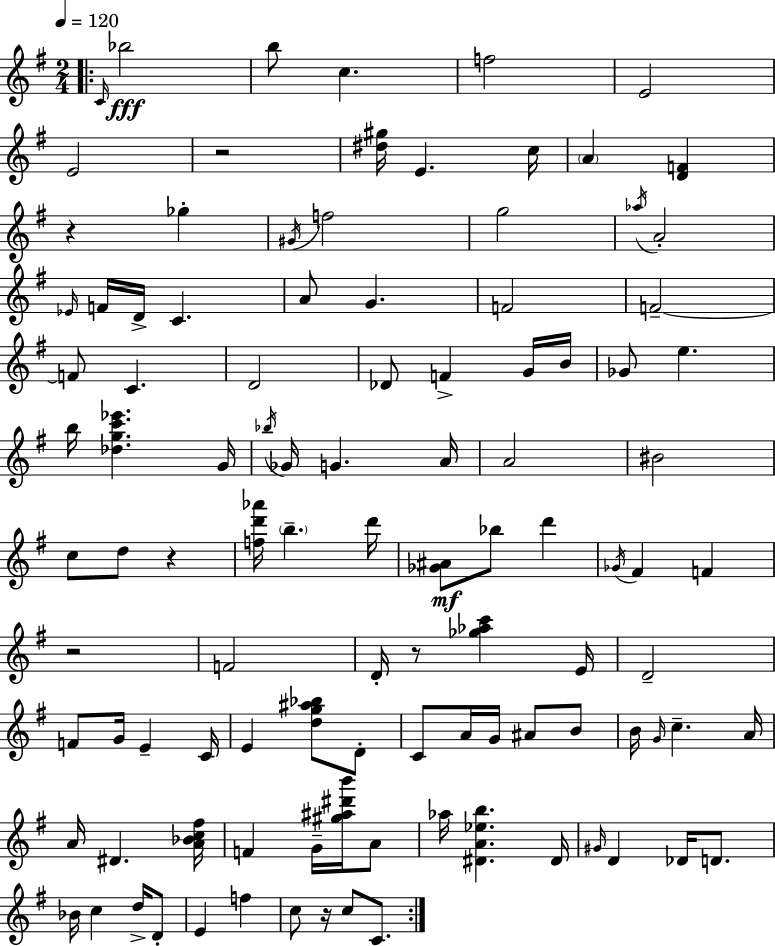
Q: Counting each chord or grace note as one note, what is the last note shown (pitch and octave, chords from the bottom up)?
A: C4